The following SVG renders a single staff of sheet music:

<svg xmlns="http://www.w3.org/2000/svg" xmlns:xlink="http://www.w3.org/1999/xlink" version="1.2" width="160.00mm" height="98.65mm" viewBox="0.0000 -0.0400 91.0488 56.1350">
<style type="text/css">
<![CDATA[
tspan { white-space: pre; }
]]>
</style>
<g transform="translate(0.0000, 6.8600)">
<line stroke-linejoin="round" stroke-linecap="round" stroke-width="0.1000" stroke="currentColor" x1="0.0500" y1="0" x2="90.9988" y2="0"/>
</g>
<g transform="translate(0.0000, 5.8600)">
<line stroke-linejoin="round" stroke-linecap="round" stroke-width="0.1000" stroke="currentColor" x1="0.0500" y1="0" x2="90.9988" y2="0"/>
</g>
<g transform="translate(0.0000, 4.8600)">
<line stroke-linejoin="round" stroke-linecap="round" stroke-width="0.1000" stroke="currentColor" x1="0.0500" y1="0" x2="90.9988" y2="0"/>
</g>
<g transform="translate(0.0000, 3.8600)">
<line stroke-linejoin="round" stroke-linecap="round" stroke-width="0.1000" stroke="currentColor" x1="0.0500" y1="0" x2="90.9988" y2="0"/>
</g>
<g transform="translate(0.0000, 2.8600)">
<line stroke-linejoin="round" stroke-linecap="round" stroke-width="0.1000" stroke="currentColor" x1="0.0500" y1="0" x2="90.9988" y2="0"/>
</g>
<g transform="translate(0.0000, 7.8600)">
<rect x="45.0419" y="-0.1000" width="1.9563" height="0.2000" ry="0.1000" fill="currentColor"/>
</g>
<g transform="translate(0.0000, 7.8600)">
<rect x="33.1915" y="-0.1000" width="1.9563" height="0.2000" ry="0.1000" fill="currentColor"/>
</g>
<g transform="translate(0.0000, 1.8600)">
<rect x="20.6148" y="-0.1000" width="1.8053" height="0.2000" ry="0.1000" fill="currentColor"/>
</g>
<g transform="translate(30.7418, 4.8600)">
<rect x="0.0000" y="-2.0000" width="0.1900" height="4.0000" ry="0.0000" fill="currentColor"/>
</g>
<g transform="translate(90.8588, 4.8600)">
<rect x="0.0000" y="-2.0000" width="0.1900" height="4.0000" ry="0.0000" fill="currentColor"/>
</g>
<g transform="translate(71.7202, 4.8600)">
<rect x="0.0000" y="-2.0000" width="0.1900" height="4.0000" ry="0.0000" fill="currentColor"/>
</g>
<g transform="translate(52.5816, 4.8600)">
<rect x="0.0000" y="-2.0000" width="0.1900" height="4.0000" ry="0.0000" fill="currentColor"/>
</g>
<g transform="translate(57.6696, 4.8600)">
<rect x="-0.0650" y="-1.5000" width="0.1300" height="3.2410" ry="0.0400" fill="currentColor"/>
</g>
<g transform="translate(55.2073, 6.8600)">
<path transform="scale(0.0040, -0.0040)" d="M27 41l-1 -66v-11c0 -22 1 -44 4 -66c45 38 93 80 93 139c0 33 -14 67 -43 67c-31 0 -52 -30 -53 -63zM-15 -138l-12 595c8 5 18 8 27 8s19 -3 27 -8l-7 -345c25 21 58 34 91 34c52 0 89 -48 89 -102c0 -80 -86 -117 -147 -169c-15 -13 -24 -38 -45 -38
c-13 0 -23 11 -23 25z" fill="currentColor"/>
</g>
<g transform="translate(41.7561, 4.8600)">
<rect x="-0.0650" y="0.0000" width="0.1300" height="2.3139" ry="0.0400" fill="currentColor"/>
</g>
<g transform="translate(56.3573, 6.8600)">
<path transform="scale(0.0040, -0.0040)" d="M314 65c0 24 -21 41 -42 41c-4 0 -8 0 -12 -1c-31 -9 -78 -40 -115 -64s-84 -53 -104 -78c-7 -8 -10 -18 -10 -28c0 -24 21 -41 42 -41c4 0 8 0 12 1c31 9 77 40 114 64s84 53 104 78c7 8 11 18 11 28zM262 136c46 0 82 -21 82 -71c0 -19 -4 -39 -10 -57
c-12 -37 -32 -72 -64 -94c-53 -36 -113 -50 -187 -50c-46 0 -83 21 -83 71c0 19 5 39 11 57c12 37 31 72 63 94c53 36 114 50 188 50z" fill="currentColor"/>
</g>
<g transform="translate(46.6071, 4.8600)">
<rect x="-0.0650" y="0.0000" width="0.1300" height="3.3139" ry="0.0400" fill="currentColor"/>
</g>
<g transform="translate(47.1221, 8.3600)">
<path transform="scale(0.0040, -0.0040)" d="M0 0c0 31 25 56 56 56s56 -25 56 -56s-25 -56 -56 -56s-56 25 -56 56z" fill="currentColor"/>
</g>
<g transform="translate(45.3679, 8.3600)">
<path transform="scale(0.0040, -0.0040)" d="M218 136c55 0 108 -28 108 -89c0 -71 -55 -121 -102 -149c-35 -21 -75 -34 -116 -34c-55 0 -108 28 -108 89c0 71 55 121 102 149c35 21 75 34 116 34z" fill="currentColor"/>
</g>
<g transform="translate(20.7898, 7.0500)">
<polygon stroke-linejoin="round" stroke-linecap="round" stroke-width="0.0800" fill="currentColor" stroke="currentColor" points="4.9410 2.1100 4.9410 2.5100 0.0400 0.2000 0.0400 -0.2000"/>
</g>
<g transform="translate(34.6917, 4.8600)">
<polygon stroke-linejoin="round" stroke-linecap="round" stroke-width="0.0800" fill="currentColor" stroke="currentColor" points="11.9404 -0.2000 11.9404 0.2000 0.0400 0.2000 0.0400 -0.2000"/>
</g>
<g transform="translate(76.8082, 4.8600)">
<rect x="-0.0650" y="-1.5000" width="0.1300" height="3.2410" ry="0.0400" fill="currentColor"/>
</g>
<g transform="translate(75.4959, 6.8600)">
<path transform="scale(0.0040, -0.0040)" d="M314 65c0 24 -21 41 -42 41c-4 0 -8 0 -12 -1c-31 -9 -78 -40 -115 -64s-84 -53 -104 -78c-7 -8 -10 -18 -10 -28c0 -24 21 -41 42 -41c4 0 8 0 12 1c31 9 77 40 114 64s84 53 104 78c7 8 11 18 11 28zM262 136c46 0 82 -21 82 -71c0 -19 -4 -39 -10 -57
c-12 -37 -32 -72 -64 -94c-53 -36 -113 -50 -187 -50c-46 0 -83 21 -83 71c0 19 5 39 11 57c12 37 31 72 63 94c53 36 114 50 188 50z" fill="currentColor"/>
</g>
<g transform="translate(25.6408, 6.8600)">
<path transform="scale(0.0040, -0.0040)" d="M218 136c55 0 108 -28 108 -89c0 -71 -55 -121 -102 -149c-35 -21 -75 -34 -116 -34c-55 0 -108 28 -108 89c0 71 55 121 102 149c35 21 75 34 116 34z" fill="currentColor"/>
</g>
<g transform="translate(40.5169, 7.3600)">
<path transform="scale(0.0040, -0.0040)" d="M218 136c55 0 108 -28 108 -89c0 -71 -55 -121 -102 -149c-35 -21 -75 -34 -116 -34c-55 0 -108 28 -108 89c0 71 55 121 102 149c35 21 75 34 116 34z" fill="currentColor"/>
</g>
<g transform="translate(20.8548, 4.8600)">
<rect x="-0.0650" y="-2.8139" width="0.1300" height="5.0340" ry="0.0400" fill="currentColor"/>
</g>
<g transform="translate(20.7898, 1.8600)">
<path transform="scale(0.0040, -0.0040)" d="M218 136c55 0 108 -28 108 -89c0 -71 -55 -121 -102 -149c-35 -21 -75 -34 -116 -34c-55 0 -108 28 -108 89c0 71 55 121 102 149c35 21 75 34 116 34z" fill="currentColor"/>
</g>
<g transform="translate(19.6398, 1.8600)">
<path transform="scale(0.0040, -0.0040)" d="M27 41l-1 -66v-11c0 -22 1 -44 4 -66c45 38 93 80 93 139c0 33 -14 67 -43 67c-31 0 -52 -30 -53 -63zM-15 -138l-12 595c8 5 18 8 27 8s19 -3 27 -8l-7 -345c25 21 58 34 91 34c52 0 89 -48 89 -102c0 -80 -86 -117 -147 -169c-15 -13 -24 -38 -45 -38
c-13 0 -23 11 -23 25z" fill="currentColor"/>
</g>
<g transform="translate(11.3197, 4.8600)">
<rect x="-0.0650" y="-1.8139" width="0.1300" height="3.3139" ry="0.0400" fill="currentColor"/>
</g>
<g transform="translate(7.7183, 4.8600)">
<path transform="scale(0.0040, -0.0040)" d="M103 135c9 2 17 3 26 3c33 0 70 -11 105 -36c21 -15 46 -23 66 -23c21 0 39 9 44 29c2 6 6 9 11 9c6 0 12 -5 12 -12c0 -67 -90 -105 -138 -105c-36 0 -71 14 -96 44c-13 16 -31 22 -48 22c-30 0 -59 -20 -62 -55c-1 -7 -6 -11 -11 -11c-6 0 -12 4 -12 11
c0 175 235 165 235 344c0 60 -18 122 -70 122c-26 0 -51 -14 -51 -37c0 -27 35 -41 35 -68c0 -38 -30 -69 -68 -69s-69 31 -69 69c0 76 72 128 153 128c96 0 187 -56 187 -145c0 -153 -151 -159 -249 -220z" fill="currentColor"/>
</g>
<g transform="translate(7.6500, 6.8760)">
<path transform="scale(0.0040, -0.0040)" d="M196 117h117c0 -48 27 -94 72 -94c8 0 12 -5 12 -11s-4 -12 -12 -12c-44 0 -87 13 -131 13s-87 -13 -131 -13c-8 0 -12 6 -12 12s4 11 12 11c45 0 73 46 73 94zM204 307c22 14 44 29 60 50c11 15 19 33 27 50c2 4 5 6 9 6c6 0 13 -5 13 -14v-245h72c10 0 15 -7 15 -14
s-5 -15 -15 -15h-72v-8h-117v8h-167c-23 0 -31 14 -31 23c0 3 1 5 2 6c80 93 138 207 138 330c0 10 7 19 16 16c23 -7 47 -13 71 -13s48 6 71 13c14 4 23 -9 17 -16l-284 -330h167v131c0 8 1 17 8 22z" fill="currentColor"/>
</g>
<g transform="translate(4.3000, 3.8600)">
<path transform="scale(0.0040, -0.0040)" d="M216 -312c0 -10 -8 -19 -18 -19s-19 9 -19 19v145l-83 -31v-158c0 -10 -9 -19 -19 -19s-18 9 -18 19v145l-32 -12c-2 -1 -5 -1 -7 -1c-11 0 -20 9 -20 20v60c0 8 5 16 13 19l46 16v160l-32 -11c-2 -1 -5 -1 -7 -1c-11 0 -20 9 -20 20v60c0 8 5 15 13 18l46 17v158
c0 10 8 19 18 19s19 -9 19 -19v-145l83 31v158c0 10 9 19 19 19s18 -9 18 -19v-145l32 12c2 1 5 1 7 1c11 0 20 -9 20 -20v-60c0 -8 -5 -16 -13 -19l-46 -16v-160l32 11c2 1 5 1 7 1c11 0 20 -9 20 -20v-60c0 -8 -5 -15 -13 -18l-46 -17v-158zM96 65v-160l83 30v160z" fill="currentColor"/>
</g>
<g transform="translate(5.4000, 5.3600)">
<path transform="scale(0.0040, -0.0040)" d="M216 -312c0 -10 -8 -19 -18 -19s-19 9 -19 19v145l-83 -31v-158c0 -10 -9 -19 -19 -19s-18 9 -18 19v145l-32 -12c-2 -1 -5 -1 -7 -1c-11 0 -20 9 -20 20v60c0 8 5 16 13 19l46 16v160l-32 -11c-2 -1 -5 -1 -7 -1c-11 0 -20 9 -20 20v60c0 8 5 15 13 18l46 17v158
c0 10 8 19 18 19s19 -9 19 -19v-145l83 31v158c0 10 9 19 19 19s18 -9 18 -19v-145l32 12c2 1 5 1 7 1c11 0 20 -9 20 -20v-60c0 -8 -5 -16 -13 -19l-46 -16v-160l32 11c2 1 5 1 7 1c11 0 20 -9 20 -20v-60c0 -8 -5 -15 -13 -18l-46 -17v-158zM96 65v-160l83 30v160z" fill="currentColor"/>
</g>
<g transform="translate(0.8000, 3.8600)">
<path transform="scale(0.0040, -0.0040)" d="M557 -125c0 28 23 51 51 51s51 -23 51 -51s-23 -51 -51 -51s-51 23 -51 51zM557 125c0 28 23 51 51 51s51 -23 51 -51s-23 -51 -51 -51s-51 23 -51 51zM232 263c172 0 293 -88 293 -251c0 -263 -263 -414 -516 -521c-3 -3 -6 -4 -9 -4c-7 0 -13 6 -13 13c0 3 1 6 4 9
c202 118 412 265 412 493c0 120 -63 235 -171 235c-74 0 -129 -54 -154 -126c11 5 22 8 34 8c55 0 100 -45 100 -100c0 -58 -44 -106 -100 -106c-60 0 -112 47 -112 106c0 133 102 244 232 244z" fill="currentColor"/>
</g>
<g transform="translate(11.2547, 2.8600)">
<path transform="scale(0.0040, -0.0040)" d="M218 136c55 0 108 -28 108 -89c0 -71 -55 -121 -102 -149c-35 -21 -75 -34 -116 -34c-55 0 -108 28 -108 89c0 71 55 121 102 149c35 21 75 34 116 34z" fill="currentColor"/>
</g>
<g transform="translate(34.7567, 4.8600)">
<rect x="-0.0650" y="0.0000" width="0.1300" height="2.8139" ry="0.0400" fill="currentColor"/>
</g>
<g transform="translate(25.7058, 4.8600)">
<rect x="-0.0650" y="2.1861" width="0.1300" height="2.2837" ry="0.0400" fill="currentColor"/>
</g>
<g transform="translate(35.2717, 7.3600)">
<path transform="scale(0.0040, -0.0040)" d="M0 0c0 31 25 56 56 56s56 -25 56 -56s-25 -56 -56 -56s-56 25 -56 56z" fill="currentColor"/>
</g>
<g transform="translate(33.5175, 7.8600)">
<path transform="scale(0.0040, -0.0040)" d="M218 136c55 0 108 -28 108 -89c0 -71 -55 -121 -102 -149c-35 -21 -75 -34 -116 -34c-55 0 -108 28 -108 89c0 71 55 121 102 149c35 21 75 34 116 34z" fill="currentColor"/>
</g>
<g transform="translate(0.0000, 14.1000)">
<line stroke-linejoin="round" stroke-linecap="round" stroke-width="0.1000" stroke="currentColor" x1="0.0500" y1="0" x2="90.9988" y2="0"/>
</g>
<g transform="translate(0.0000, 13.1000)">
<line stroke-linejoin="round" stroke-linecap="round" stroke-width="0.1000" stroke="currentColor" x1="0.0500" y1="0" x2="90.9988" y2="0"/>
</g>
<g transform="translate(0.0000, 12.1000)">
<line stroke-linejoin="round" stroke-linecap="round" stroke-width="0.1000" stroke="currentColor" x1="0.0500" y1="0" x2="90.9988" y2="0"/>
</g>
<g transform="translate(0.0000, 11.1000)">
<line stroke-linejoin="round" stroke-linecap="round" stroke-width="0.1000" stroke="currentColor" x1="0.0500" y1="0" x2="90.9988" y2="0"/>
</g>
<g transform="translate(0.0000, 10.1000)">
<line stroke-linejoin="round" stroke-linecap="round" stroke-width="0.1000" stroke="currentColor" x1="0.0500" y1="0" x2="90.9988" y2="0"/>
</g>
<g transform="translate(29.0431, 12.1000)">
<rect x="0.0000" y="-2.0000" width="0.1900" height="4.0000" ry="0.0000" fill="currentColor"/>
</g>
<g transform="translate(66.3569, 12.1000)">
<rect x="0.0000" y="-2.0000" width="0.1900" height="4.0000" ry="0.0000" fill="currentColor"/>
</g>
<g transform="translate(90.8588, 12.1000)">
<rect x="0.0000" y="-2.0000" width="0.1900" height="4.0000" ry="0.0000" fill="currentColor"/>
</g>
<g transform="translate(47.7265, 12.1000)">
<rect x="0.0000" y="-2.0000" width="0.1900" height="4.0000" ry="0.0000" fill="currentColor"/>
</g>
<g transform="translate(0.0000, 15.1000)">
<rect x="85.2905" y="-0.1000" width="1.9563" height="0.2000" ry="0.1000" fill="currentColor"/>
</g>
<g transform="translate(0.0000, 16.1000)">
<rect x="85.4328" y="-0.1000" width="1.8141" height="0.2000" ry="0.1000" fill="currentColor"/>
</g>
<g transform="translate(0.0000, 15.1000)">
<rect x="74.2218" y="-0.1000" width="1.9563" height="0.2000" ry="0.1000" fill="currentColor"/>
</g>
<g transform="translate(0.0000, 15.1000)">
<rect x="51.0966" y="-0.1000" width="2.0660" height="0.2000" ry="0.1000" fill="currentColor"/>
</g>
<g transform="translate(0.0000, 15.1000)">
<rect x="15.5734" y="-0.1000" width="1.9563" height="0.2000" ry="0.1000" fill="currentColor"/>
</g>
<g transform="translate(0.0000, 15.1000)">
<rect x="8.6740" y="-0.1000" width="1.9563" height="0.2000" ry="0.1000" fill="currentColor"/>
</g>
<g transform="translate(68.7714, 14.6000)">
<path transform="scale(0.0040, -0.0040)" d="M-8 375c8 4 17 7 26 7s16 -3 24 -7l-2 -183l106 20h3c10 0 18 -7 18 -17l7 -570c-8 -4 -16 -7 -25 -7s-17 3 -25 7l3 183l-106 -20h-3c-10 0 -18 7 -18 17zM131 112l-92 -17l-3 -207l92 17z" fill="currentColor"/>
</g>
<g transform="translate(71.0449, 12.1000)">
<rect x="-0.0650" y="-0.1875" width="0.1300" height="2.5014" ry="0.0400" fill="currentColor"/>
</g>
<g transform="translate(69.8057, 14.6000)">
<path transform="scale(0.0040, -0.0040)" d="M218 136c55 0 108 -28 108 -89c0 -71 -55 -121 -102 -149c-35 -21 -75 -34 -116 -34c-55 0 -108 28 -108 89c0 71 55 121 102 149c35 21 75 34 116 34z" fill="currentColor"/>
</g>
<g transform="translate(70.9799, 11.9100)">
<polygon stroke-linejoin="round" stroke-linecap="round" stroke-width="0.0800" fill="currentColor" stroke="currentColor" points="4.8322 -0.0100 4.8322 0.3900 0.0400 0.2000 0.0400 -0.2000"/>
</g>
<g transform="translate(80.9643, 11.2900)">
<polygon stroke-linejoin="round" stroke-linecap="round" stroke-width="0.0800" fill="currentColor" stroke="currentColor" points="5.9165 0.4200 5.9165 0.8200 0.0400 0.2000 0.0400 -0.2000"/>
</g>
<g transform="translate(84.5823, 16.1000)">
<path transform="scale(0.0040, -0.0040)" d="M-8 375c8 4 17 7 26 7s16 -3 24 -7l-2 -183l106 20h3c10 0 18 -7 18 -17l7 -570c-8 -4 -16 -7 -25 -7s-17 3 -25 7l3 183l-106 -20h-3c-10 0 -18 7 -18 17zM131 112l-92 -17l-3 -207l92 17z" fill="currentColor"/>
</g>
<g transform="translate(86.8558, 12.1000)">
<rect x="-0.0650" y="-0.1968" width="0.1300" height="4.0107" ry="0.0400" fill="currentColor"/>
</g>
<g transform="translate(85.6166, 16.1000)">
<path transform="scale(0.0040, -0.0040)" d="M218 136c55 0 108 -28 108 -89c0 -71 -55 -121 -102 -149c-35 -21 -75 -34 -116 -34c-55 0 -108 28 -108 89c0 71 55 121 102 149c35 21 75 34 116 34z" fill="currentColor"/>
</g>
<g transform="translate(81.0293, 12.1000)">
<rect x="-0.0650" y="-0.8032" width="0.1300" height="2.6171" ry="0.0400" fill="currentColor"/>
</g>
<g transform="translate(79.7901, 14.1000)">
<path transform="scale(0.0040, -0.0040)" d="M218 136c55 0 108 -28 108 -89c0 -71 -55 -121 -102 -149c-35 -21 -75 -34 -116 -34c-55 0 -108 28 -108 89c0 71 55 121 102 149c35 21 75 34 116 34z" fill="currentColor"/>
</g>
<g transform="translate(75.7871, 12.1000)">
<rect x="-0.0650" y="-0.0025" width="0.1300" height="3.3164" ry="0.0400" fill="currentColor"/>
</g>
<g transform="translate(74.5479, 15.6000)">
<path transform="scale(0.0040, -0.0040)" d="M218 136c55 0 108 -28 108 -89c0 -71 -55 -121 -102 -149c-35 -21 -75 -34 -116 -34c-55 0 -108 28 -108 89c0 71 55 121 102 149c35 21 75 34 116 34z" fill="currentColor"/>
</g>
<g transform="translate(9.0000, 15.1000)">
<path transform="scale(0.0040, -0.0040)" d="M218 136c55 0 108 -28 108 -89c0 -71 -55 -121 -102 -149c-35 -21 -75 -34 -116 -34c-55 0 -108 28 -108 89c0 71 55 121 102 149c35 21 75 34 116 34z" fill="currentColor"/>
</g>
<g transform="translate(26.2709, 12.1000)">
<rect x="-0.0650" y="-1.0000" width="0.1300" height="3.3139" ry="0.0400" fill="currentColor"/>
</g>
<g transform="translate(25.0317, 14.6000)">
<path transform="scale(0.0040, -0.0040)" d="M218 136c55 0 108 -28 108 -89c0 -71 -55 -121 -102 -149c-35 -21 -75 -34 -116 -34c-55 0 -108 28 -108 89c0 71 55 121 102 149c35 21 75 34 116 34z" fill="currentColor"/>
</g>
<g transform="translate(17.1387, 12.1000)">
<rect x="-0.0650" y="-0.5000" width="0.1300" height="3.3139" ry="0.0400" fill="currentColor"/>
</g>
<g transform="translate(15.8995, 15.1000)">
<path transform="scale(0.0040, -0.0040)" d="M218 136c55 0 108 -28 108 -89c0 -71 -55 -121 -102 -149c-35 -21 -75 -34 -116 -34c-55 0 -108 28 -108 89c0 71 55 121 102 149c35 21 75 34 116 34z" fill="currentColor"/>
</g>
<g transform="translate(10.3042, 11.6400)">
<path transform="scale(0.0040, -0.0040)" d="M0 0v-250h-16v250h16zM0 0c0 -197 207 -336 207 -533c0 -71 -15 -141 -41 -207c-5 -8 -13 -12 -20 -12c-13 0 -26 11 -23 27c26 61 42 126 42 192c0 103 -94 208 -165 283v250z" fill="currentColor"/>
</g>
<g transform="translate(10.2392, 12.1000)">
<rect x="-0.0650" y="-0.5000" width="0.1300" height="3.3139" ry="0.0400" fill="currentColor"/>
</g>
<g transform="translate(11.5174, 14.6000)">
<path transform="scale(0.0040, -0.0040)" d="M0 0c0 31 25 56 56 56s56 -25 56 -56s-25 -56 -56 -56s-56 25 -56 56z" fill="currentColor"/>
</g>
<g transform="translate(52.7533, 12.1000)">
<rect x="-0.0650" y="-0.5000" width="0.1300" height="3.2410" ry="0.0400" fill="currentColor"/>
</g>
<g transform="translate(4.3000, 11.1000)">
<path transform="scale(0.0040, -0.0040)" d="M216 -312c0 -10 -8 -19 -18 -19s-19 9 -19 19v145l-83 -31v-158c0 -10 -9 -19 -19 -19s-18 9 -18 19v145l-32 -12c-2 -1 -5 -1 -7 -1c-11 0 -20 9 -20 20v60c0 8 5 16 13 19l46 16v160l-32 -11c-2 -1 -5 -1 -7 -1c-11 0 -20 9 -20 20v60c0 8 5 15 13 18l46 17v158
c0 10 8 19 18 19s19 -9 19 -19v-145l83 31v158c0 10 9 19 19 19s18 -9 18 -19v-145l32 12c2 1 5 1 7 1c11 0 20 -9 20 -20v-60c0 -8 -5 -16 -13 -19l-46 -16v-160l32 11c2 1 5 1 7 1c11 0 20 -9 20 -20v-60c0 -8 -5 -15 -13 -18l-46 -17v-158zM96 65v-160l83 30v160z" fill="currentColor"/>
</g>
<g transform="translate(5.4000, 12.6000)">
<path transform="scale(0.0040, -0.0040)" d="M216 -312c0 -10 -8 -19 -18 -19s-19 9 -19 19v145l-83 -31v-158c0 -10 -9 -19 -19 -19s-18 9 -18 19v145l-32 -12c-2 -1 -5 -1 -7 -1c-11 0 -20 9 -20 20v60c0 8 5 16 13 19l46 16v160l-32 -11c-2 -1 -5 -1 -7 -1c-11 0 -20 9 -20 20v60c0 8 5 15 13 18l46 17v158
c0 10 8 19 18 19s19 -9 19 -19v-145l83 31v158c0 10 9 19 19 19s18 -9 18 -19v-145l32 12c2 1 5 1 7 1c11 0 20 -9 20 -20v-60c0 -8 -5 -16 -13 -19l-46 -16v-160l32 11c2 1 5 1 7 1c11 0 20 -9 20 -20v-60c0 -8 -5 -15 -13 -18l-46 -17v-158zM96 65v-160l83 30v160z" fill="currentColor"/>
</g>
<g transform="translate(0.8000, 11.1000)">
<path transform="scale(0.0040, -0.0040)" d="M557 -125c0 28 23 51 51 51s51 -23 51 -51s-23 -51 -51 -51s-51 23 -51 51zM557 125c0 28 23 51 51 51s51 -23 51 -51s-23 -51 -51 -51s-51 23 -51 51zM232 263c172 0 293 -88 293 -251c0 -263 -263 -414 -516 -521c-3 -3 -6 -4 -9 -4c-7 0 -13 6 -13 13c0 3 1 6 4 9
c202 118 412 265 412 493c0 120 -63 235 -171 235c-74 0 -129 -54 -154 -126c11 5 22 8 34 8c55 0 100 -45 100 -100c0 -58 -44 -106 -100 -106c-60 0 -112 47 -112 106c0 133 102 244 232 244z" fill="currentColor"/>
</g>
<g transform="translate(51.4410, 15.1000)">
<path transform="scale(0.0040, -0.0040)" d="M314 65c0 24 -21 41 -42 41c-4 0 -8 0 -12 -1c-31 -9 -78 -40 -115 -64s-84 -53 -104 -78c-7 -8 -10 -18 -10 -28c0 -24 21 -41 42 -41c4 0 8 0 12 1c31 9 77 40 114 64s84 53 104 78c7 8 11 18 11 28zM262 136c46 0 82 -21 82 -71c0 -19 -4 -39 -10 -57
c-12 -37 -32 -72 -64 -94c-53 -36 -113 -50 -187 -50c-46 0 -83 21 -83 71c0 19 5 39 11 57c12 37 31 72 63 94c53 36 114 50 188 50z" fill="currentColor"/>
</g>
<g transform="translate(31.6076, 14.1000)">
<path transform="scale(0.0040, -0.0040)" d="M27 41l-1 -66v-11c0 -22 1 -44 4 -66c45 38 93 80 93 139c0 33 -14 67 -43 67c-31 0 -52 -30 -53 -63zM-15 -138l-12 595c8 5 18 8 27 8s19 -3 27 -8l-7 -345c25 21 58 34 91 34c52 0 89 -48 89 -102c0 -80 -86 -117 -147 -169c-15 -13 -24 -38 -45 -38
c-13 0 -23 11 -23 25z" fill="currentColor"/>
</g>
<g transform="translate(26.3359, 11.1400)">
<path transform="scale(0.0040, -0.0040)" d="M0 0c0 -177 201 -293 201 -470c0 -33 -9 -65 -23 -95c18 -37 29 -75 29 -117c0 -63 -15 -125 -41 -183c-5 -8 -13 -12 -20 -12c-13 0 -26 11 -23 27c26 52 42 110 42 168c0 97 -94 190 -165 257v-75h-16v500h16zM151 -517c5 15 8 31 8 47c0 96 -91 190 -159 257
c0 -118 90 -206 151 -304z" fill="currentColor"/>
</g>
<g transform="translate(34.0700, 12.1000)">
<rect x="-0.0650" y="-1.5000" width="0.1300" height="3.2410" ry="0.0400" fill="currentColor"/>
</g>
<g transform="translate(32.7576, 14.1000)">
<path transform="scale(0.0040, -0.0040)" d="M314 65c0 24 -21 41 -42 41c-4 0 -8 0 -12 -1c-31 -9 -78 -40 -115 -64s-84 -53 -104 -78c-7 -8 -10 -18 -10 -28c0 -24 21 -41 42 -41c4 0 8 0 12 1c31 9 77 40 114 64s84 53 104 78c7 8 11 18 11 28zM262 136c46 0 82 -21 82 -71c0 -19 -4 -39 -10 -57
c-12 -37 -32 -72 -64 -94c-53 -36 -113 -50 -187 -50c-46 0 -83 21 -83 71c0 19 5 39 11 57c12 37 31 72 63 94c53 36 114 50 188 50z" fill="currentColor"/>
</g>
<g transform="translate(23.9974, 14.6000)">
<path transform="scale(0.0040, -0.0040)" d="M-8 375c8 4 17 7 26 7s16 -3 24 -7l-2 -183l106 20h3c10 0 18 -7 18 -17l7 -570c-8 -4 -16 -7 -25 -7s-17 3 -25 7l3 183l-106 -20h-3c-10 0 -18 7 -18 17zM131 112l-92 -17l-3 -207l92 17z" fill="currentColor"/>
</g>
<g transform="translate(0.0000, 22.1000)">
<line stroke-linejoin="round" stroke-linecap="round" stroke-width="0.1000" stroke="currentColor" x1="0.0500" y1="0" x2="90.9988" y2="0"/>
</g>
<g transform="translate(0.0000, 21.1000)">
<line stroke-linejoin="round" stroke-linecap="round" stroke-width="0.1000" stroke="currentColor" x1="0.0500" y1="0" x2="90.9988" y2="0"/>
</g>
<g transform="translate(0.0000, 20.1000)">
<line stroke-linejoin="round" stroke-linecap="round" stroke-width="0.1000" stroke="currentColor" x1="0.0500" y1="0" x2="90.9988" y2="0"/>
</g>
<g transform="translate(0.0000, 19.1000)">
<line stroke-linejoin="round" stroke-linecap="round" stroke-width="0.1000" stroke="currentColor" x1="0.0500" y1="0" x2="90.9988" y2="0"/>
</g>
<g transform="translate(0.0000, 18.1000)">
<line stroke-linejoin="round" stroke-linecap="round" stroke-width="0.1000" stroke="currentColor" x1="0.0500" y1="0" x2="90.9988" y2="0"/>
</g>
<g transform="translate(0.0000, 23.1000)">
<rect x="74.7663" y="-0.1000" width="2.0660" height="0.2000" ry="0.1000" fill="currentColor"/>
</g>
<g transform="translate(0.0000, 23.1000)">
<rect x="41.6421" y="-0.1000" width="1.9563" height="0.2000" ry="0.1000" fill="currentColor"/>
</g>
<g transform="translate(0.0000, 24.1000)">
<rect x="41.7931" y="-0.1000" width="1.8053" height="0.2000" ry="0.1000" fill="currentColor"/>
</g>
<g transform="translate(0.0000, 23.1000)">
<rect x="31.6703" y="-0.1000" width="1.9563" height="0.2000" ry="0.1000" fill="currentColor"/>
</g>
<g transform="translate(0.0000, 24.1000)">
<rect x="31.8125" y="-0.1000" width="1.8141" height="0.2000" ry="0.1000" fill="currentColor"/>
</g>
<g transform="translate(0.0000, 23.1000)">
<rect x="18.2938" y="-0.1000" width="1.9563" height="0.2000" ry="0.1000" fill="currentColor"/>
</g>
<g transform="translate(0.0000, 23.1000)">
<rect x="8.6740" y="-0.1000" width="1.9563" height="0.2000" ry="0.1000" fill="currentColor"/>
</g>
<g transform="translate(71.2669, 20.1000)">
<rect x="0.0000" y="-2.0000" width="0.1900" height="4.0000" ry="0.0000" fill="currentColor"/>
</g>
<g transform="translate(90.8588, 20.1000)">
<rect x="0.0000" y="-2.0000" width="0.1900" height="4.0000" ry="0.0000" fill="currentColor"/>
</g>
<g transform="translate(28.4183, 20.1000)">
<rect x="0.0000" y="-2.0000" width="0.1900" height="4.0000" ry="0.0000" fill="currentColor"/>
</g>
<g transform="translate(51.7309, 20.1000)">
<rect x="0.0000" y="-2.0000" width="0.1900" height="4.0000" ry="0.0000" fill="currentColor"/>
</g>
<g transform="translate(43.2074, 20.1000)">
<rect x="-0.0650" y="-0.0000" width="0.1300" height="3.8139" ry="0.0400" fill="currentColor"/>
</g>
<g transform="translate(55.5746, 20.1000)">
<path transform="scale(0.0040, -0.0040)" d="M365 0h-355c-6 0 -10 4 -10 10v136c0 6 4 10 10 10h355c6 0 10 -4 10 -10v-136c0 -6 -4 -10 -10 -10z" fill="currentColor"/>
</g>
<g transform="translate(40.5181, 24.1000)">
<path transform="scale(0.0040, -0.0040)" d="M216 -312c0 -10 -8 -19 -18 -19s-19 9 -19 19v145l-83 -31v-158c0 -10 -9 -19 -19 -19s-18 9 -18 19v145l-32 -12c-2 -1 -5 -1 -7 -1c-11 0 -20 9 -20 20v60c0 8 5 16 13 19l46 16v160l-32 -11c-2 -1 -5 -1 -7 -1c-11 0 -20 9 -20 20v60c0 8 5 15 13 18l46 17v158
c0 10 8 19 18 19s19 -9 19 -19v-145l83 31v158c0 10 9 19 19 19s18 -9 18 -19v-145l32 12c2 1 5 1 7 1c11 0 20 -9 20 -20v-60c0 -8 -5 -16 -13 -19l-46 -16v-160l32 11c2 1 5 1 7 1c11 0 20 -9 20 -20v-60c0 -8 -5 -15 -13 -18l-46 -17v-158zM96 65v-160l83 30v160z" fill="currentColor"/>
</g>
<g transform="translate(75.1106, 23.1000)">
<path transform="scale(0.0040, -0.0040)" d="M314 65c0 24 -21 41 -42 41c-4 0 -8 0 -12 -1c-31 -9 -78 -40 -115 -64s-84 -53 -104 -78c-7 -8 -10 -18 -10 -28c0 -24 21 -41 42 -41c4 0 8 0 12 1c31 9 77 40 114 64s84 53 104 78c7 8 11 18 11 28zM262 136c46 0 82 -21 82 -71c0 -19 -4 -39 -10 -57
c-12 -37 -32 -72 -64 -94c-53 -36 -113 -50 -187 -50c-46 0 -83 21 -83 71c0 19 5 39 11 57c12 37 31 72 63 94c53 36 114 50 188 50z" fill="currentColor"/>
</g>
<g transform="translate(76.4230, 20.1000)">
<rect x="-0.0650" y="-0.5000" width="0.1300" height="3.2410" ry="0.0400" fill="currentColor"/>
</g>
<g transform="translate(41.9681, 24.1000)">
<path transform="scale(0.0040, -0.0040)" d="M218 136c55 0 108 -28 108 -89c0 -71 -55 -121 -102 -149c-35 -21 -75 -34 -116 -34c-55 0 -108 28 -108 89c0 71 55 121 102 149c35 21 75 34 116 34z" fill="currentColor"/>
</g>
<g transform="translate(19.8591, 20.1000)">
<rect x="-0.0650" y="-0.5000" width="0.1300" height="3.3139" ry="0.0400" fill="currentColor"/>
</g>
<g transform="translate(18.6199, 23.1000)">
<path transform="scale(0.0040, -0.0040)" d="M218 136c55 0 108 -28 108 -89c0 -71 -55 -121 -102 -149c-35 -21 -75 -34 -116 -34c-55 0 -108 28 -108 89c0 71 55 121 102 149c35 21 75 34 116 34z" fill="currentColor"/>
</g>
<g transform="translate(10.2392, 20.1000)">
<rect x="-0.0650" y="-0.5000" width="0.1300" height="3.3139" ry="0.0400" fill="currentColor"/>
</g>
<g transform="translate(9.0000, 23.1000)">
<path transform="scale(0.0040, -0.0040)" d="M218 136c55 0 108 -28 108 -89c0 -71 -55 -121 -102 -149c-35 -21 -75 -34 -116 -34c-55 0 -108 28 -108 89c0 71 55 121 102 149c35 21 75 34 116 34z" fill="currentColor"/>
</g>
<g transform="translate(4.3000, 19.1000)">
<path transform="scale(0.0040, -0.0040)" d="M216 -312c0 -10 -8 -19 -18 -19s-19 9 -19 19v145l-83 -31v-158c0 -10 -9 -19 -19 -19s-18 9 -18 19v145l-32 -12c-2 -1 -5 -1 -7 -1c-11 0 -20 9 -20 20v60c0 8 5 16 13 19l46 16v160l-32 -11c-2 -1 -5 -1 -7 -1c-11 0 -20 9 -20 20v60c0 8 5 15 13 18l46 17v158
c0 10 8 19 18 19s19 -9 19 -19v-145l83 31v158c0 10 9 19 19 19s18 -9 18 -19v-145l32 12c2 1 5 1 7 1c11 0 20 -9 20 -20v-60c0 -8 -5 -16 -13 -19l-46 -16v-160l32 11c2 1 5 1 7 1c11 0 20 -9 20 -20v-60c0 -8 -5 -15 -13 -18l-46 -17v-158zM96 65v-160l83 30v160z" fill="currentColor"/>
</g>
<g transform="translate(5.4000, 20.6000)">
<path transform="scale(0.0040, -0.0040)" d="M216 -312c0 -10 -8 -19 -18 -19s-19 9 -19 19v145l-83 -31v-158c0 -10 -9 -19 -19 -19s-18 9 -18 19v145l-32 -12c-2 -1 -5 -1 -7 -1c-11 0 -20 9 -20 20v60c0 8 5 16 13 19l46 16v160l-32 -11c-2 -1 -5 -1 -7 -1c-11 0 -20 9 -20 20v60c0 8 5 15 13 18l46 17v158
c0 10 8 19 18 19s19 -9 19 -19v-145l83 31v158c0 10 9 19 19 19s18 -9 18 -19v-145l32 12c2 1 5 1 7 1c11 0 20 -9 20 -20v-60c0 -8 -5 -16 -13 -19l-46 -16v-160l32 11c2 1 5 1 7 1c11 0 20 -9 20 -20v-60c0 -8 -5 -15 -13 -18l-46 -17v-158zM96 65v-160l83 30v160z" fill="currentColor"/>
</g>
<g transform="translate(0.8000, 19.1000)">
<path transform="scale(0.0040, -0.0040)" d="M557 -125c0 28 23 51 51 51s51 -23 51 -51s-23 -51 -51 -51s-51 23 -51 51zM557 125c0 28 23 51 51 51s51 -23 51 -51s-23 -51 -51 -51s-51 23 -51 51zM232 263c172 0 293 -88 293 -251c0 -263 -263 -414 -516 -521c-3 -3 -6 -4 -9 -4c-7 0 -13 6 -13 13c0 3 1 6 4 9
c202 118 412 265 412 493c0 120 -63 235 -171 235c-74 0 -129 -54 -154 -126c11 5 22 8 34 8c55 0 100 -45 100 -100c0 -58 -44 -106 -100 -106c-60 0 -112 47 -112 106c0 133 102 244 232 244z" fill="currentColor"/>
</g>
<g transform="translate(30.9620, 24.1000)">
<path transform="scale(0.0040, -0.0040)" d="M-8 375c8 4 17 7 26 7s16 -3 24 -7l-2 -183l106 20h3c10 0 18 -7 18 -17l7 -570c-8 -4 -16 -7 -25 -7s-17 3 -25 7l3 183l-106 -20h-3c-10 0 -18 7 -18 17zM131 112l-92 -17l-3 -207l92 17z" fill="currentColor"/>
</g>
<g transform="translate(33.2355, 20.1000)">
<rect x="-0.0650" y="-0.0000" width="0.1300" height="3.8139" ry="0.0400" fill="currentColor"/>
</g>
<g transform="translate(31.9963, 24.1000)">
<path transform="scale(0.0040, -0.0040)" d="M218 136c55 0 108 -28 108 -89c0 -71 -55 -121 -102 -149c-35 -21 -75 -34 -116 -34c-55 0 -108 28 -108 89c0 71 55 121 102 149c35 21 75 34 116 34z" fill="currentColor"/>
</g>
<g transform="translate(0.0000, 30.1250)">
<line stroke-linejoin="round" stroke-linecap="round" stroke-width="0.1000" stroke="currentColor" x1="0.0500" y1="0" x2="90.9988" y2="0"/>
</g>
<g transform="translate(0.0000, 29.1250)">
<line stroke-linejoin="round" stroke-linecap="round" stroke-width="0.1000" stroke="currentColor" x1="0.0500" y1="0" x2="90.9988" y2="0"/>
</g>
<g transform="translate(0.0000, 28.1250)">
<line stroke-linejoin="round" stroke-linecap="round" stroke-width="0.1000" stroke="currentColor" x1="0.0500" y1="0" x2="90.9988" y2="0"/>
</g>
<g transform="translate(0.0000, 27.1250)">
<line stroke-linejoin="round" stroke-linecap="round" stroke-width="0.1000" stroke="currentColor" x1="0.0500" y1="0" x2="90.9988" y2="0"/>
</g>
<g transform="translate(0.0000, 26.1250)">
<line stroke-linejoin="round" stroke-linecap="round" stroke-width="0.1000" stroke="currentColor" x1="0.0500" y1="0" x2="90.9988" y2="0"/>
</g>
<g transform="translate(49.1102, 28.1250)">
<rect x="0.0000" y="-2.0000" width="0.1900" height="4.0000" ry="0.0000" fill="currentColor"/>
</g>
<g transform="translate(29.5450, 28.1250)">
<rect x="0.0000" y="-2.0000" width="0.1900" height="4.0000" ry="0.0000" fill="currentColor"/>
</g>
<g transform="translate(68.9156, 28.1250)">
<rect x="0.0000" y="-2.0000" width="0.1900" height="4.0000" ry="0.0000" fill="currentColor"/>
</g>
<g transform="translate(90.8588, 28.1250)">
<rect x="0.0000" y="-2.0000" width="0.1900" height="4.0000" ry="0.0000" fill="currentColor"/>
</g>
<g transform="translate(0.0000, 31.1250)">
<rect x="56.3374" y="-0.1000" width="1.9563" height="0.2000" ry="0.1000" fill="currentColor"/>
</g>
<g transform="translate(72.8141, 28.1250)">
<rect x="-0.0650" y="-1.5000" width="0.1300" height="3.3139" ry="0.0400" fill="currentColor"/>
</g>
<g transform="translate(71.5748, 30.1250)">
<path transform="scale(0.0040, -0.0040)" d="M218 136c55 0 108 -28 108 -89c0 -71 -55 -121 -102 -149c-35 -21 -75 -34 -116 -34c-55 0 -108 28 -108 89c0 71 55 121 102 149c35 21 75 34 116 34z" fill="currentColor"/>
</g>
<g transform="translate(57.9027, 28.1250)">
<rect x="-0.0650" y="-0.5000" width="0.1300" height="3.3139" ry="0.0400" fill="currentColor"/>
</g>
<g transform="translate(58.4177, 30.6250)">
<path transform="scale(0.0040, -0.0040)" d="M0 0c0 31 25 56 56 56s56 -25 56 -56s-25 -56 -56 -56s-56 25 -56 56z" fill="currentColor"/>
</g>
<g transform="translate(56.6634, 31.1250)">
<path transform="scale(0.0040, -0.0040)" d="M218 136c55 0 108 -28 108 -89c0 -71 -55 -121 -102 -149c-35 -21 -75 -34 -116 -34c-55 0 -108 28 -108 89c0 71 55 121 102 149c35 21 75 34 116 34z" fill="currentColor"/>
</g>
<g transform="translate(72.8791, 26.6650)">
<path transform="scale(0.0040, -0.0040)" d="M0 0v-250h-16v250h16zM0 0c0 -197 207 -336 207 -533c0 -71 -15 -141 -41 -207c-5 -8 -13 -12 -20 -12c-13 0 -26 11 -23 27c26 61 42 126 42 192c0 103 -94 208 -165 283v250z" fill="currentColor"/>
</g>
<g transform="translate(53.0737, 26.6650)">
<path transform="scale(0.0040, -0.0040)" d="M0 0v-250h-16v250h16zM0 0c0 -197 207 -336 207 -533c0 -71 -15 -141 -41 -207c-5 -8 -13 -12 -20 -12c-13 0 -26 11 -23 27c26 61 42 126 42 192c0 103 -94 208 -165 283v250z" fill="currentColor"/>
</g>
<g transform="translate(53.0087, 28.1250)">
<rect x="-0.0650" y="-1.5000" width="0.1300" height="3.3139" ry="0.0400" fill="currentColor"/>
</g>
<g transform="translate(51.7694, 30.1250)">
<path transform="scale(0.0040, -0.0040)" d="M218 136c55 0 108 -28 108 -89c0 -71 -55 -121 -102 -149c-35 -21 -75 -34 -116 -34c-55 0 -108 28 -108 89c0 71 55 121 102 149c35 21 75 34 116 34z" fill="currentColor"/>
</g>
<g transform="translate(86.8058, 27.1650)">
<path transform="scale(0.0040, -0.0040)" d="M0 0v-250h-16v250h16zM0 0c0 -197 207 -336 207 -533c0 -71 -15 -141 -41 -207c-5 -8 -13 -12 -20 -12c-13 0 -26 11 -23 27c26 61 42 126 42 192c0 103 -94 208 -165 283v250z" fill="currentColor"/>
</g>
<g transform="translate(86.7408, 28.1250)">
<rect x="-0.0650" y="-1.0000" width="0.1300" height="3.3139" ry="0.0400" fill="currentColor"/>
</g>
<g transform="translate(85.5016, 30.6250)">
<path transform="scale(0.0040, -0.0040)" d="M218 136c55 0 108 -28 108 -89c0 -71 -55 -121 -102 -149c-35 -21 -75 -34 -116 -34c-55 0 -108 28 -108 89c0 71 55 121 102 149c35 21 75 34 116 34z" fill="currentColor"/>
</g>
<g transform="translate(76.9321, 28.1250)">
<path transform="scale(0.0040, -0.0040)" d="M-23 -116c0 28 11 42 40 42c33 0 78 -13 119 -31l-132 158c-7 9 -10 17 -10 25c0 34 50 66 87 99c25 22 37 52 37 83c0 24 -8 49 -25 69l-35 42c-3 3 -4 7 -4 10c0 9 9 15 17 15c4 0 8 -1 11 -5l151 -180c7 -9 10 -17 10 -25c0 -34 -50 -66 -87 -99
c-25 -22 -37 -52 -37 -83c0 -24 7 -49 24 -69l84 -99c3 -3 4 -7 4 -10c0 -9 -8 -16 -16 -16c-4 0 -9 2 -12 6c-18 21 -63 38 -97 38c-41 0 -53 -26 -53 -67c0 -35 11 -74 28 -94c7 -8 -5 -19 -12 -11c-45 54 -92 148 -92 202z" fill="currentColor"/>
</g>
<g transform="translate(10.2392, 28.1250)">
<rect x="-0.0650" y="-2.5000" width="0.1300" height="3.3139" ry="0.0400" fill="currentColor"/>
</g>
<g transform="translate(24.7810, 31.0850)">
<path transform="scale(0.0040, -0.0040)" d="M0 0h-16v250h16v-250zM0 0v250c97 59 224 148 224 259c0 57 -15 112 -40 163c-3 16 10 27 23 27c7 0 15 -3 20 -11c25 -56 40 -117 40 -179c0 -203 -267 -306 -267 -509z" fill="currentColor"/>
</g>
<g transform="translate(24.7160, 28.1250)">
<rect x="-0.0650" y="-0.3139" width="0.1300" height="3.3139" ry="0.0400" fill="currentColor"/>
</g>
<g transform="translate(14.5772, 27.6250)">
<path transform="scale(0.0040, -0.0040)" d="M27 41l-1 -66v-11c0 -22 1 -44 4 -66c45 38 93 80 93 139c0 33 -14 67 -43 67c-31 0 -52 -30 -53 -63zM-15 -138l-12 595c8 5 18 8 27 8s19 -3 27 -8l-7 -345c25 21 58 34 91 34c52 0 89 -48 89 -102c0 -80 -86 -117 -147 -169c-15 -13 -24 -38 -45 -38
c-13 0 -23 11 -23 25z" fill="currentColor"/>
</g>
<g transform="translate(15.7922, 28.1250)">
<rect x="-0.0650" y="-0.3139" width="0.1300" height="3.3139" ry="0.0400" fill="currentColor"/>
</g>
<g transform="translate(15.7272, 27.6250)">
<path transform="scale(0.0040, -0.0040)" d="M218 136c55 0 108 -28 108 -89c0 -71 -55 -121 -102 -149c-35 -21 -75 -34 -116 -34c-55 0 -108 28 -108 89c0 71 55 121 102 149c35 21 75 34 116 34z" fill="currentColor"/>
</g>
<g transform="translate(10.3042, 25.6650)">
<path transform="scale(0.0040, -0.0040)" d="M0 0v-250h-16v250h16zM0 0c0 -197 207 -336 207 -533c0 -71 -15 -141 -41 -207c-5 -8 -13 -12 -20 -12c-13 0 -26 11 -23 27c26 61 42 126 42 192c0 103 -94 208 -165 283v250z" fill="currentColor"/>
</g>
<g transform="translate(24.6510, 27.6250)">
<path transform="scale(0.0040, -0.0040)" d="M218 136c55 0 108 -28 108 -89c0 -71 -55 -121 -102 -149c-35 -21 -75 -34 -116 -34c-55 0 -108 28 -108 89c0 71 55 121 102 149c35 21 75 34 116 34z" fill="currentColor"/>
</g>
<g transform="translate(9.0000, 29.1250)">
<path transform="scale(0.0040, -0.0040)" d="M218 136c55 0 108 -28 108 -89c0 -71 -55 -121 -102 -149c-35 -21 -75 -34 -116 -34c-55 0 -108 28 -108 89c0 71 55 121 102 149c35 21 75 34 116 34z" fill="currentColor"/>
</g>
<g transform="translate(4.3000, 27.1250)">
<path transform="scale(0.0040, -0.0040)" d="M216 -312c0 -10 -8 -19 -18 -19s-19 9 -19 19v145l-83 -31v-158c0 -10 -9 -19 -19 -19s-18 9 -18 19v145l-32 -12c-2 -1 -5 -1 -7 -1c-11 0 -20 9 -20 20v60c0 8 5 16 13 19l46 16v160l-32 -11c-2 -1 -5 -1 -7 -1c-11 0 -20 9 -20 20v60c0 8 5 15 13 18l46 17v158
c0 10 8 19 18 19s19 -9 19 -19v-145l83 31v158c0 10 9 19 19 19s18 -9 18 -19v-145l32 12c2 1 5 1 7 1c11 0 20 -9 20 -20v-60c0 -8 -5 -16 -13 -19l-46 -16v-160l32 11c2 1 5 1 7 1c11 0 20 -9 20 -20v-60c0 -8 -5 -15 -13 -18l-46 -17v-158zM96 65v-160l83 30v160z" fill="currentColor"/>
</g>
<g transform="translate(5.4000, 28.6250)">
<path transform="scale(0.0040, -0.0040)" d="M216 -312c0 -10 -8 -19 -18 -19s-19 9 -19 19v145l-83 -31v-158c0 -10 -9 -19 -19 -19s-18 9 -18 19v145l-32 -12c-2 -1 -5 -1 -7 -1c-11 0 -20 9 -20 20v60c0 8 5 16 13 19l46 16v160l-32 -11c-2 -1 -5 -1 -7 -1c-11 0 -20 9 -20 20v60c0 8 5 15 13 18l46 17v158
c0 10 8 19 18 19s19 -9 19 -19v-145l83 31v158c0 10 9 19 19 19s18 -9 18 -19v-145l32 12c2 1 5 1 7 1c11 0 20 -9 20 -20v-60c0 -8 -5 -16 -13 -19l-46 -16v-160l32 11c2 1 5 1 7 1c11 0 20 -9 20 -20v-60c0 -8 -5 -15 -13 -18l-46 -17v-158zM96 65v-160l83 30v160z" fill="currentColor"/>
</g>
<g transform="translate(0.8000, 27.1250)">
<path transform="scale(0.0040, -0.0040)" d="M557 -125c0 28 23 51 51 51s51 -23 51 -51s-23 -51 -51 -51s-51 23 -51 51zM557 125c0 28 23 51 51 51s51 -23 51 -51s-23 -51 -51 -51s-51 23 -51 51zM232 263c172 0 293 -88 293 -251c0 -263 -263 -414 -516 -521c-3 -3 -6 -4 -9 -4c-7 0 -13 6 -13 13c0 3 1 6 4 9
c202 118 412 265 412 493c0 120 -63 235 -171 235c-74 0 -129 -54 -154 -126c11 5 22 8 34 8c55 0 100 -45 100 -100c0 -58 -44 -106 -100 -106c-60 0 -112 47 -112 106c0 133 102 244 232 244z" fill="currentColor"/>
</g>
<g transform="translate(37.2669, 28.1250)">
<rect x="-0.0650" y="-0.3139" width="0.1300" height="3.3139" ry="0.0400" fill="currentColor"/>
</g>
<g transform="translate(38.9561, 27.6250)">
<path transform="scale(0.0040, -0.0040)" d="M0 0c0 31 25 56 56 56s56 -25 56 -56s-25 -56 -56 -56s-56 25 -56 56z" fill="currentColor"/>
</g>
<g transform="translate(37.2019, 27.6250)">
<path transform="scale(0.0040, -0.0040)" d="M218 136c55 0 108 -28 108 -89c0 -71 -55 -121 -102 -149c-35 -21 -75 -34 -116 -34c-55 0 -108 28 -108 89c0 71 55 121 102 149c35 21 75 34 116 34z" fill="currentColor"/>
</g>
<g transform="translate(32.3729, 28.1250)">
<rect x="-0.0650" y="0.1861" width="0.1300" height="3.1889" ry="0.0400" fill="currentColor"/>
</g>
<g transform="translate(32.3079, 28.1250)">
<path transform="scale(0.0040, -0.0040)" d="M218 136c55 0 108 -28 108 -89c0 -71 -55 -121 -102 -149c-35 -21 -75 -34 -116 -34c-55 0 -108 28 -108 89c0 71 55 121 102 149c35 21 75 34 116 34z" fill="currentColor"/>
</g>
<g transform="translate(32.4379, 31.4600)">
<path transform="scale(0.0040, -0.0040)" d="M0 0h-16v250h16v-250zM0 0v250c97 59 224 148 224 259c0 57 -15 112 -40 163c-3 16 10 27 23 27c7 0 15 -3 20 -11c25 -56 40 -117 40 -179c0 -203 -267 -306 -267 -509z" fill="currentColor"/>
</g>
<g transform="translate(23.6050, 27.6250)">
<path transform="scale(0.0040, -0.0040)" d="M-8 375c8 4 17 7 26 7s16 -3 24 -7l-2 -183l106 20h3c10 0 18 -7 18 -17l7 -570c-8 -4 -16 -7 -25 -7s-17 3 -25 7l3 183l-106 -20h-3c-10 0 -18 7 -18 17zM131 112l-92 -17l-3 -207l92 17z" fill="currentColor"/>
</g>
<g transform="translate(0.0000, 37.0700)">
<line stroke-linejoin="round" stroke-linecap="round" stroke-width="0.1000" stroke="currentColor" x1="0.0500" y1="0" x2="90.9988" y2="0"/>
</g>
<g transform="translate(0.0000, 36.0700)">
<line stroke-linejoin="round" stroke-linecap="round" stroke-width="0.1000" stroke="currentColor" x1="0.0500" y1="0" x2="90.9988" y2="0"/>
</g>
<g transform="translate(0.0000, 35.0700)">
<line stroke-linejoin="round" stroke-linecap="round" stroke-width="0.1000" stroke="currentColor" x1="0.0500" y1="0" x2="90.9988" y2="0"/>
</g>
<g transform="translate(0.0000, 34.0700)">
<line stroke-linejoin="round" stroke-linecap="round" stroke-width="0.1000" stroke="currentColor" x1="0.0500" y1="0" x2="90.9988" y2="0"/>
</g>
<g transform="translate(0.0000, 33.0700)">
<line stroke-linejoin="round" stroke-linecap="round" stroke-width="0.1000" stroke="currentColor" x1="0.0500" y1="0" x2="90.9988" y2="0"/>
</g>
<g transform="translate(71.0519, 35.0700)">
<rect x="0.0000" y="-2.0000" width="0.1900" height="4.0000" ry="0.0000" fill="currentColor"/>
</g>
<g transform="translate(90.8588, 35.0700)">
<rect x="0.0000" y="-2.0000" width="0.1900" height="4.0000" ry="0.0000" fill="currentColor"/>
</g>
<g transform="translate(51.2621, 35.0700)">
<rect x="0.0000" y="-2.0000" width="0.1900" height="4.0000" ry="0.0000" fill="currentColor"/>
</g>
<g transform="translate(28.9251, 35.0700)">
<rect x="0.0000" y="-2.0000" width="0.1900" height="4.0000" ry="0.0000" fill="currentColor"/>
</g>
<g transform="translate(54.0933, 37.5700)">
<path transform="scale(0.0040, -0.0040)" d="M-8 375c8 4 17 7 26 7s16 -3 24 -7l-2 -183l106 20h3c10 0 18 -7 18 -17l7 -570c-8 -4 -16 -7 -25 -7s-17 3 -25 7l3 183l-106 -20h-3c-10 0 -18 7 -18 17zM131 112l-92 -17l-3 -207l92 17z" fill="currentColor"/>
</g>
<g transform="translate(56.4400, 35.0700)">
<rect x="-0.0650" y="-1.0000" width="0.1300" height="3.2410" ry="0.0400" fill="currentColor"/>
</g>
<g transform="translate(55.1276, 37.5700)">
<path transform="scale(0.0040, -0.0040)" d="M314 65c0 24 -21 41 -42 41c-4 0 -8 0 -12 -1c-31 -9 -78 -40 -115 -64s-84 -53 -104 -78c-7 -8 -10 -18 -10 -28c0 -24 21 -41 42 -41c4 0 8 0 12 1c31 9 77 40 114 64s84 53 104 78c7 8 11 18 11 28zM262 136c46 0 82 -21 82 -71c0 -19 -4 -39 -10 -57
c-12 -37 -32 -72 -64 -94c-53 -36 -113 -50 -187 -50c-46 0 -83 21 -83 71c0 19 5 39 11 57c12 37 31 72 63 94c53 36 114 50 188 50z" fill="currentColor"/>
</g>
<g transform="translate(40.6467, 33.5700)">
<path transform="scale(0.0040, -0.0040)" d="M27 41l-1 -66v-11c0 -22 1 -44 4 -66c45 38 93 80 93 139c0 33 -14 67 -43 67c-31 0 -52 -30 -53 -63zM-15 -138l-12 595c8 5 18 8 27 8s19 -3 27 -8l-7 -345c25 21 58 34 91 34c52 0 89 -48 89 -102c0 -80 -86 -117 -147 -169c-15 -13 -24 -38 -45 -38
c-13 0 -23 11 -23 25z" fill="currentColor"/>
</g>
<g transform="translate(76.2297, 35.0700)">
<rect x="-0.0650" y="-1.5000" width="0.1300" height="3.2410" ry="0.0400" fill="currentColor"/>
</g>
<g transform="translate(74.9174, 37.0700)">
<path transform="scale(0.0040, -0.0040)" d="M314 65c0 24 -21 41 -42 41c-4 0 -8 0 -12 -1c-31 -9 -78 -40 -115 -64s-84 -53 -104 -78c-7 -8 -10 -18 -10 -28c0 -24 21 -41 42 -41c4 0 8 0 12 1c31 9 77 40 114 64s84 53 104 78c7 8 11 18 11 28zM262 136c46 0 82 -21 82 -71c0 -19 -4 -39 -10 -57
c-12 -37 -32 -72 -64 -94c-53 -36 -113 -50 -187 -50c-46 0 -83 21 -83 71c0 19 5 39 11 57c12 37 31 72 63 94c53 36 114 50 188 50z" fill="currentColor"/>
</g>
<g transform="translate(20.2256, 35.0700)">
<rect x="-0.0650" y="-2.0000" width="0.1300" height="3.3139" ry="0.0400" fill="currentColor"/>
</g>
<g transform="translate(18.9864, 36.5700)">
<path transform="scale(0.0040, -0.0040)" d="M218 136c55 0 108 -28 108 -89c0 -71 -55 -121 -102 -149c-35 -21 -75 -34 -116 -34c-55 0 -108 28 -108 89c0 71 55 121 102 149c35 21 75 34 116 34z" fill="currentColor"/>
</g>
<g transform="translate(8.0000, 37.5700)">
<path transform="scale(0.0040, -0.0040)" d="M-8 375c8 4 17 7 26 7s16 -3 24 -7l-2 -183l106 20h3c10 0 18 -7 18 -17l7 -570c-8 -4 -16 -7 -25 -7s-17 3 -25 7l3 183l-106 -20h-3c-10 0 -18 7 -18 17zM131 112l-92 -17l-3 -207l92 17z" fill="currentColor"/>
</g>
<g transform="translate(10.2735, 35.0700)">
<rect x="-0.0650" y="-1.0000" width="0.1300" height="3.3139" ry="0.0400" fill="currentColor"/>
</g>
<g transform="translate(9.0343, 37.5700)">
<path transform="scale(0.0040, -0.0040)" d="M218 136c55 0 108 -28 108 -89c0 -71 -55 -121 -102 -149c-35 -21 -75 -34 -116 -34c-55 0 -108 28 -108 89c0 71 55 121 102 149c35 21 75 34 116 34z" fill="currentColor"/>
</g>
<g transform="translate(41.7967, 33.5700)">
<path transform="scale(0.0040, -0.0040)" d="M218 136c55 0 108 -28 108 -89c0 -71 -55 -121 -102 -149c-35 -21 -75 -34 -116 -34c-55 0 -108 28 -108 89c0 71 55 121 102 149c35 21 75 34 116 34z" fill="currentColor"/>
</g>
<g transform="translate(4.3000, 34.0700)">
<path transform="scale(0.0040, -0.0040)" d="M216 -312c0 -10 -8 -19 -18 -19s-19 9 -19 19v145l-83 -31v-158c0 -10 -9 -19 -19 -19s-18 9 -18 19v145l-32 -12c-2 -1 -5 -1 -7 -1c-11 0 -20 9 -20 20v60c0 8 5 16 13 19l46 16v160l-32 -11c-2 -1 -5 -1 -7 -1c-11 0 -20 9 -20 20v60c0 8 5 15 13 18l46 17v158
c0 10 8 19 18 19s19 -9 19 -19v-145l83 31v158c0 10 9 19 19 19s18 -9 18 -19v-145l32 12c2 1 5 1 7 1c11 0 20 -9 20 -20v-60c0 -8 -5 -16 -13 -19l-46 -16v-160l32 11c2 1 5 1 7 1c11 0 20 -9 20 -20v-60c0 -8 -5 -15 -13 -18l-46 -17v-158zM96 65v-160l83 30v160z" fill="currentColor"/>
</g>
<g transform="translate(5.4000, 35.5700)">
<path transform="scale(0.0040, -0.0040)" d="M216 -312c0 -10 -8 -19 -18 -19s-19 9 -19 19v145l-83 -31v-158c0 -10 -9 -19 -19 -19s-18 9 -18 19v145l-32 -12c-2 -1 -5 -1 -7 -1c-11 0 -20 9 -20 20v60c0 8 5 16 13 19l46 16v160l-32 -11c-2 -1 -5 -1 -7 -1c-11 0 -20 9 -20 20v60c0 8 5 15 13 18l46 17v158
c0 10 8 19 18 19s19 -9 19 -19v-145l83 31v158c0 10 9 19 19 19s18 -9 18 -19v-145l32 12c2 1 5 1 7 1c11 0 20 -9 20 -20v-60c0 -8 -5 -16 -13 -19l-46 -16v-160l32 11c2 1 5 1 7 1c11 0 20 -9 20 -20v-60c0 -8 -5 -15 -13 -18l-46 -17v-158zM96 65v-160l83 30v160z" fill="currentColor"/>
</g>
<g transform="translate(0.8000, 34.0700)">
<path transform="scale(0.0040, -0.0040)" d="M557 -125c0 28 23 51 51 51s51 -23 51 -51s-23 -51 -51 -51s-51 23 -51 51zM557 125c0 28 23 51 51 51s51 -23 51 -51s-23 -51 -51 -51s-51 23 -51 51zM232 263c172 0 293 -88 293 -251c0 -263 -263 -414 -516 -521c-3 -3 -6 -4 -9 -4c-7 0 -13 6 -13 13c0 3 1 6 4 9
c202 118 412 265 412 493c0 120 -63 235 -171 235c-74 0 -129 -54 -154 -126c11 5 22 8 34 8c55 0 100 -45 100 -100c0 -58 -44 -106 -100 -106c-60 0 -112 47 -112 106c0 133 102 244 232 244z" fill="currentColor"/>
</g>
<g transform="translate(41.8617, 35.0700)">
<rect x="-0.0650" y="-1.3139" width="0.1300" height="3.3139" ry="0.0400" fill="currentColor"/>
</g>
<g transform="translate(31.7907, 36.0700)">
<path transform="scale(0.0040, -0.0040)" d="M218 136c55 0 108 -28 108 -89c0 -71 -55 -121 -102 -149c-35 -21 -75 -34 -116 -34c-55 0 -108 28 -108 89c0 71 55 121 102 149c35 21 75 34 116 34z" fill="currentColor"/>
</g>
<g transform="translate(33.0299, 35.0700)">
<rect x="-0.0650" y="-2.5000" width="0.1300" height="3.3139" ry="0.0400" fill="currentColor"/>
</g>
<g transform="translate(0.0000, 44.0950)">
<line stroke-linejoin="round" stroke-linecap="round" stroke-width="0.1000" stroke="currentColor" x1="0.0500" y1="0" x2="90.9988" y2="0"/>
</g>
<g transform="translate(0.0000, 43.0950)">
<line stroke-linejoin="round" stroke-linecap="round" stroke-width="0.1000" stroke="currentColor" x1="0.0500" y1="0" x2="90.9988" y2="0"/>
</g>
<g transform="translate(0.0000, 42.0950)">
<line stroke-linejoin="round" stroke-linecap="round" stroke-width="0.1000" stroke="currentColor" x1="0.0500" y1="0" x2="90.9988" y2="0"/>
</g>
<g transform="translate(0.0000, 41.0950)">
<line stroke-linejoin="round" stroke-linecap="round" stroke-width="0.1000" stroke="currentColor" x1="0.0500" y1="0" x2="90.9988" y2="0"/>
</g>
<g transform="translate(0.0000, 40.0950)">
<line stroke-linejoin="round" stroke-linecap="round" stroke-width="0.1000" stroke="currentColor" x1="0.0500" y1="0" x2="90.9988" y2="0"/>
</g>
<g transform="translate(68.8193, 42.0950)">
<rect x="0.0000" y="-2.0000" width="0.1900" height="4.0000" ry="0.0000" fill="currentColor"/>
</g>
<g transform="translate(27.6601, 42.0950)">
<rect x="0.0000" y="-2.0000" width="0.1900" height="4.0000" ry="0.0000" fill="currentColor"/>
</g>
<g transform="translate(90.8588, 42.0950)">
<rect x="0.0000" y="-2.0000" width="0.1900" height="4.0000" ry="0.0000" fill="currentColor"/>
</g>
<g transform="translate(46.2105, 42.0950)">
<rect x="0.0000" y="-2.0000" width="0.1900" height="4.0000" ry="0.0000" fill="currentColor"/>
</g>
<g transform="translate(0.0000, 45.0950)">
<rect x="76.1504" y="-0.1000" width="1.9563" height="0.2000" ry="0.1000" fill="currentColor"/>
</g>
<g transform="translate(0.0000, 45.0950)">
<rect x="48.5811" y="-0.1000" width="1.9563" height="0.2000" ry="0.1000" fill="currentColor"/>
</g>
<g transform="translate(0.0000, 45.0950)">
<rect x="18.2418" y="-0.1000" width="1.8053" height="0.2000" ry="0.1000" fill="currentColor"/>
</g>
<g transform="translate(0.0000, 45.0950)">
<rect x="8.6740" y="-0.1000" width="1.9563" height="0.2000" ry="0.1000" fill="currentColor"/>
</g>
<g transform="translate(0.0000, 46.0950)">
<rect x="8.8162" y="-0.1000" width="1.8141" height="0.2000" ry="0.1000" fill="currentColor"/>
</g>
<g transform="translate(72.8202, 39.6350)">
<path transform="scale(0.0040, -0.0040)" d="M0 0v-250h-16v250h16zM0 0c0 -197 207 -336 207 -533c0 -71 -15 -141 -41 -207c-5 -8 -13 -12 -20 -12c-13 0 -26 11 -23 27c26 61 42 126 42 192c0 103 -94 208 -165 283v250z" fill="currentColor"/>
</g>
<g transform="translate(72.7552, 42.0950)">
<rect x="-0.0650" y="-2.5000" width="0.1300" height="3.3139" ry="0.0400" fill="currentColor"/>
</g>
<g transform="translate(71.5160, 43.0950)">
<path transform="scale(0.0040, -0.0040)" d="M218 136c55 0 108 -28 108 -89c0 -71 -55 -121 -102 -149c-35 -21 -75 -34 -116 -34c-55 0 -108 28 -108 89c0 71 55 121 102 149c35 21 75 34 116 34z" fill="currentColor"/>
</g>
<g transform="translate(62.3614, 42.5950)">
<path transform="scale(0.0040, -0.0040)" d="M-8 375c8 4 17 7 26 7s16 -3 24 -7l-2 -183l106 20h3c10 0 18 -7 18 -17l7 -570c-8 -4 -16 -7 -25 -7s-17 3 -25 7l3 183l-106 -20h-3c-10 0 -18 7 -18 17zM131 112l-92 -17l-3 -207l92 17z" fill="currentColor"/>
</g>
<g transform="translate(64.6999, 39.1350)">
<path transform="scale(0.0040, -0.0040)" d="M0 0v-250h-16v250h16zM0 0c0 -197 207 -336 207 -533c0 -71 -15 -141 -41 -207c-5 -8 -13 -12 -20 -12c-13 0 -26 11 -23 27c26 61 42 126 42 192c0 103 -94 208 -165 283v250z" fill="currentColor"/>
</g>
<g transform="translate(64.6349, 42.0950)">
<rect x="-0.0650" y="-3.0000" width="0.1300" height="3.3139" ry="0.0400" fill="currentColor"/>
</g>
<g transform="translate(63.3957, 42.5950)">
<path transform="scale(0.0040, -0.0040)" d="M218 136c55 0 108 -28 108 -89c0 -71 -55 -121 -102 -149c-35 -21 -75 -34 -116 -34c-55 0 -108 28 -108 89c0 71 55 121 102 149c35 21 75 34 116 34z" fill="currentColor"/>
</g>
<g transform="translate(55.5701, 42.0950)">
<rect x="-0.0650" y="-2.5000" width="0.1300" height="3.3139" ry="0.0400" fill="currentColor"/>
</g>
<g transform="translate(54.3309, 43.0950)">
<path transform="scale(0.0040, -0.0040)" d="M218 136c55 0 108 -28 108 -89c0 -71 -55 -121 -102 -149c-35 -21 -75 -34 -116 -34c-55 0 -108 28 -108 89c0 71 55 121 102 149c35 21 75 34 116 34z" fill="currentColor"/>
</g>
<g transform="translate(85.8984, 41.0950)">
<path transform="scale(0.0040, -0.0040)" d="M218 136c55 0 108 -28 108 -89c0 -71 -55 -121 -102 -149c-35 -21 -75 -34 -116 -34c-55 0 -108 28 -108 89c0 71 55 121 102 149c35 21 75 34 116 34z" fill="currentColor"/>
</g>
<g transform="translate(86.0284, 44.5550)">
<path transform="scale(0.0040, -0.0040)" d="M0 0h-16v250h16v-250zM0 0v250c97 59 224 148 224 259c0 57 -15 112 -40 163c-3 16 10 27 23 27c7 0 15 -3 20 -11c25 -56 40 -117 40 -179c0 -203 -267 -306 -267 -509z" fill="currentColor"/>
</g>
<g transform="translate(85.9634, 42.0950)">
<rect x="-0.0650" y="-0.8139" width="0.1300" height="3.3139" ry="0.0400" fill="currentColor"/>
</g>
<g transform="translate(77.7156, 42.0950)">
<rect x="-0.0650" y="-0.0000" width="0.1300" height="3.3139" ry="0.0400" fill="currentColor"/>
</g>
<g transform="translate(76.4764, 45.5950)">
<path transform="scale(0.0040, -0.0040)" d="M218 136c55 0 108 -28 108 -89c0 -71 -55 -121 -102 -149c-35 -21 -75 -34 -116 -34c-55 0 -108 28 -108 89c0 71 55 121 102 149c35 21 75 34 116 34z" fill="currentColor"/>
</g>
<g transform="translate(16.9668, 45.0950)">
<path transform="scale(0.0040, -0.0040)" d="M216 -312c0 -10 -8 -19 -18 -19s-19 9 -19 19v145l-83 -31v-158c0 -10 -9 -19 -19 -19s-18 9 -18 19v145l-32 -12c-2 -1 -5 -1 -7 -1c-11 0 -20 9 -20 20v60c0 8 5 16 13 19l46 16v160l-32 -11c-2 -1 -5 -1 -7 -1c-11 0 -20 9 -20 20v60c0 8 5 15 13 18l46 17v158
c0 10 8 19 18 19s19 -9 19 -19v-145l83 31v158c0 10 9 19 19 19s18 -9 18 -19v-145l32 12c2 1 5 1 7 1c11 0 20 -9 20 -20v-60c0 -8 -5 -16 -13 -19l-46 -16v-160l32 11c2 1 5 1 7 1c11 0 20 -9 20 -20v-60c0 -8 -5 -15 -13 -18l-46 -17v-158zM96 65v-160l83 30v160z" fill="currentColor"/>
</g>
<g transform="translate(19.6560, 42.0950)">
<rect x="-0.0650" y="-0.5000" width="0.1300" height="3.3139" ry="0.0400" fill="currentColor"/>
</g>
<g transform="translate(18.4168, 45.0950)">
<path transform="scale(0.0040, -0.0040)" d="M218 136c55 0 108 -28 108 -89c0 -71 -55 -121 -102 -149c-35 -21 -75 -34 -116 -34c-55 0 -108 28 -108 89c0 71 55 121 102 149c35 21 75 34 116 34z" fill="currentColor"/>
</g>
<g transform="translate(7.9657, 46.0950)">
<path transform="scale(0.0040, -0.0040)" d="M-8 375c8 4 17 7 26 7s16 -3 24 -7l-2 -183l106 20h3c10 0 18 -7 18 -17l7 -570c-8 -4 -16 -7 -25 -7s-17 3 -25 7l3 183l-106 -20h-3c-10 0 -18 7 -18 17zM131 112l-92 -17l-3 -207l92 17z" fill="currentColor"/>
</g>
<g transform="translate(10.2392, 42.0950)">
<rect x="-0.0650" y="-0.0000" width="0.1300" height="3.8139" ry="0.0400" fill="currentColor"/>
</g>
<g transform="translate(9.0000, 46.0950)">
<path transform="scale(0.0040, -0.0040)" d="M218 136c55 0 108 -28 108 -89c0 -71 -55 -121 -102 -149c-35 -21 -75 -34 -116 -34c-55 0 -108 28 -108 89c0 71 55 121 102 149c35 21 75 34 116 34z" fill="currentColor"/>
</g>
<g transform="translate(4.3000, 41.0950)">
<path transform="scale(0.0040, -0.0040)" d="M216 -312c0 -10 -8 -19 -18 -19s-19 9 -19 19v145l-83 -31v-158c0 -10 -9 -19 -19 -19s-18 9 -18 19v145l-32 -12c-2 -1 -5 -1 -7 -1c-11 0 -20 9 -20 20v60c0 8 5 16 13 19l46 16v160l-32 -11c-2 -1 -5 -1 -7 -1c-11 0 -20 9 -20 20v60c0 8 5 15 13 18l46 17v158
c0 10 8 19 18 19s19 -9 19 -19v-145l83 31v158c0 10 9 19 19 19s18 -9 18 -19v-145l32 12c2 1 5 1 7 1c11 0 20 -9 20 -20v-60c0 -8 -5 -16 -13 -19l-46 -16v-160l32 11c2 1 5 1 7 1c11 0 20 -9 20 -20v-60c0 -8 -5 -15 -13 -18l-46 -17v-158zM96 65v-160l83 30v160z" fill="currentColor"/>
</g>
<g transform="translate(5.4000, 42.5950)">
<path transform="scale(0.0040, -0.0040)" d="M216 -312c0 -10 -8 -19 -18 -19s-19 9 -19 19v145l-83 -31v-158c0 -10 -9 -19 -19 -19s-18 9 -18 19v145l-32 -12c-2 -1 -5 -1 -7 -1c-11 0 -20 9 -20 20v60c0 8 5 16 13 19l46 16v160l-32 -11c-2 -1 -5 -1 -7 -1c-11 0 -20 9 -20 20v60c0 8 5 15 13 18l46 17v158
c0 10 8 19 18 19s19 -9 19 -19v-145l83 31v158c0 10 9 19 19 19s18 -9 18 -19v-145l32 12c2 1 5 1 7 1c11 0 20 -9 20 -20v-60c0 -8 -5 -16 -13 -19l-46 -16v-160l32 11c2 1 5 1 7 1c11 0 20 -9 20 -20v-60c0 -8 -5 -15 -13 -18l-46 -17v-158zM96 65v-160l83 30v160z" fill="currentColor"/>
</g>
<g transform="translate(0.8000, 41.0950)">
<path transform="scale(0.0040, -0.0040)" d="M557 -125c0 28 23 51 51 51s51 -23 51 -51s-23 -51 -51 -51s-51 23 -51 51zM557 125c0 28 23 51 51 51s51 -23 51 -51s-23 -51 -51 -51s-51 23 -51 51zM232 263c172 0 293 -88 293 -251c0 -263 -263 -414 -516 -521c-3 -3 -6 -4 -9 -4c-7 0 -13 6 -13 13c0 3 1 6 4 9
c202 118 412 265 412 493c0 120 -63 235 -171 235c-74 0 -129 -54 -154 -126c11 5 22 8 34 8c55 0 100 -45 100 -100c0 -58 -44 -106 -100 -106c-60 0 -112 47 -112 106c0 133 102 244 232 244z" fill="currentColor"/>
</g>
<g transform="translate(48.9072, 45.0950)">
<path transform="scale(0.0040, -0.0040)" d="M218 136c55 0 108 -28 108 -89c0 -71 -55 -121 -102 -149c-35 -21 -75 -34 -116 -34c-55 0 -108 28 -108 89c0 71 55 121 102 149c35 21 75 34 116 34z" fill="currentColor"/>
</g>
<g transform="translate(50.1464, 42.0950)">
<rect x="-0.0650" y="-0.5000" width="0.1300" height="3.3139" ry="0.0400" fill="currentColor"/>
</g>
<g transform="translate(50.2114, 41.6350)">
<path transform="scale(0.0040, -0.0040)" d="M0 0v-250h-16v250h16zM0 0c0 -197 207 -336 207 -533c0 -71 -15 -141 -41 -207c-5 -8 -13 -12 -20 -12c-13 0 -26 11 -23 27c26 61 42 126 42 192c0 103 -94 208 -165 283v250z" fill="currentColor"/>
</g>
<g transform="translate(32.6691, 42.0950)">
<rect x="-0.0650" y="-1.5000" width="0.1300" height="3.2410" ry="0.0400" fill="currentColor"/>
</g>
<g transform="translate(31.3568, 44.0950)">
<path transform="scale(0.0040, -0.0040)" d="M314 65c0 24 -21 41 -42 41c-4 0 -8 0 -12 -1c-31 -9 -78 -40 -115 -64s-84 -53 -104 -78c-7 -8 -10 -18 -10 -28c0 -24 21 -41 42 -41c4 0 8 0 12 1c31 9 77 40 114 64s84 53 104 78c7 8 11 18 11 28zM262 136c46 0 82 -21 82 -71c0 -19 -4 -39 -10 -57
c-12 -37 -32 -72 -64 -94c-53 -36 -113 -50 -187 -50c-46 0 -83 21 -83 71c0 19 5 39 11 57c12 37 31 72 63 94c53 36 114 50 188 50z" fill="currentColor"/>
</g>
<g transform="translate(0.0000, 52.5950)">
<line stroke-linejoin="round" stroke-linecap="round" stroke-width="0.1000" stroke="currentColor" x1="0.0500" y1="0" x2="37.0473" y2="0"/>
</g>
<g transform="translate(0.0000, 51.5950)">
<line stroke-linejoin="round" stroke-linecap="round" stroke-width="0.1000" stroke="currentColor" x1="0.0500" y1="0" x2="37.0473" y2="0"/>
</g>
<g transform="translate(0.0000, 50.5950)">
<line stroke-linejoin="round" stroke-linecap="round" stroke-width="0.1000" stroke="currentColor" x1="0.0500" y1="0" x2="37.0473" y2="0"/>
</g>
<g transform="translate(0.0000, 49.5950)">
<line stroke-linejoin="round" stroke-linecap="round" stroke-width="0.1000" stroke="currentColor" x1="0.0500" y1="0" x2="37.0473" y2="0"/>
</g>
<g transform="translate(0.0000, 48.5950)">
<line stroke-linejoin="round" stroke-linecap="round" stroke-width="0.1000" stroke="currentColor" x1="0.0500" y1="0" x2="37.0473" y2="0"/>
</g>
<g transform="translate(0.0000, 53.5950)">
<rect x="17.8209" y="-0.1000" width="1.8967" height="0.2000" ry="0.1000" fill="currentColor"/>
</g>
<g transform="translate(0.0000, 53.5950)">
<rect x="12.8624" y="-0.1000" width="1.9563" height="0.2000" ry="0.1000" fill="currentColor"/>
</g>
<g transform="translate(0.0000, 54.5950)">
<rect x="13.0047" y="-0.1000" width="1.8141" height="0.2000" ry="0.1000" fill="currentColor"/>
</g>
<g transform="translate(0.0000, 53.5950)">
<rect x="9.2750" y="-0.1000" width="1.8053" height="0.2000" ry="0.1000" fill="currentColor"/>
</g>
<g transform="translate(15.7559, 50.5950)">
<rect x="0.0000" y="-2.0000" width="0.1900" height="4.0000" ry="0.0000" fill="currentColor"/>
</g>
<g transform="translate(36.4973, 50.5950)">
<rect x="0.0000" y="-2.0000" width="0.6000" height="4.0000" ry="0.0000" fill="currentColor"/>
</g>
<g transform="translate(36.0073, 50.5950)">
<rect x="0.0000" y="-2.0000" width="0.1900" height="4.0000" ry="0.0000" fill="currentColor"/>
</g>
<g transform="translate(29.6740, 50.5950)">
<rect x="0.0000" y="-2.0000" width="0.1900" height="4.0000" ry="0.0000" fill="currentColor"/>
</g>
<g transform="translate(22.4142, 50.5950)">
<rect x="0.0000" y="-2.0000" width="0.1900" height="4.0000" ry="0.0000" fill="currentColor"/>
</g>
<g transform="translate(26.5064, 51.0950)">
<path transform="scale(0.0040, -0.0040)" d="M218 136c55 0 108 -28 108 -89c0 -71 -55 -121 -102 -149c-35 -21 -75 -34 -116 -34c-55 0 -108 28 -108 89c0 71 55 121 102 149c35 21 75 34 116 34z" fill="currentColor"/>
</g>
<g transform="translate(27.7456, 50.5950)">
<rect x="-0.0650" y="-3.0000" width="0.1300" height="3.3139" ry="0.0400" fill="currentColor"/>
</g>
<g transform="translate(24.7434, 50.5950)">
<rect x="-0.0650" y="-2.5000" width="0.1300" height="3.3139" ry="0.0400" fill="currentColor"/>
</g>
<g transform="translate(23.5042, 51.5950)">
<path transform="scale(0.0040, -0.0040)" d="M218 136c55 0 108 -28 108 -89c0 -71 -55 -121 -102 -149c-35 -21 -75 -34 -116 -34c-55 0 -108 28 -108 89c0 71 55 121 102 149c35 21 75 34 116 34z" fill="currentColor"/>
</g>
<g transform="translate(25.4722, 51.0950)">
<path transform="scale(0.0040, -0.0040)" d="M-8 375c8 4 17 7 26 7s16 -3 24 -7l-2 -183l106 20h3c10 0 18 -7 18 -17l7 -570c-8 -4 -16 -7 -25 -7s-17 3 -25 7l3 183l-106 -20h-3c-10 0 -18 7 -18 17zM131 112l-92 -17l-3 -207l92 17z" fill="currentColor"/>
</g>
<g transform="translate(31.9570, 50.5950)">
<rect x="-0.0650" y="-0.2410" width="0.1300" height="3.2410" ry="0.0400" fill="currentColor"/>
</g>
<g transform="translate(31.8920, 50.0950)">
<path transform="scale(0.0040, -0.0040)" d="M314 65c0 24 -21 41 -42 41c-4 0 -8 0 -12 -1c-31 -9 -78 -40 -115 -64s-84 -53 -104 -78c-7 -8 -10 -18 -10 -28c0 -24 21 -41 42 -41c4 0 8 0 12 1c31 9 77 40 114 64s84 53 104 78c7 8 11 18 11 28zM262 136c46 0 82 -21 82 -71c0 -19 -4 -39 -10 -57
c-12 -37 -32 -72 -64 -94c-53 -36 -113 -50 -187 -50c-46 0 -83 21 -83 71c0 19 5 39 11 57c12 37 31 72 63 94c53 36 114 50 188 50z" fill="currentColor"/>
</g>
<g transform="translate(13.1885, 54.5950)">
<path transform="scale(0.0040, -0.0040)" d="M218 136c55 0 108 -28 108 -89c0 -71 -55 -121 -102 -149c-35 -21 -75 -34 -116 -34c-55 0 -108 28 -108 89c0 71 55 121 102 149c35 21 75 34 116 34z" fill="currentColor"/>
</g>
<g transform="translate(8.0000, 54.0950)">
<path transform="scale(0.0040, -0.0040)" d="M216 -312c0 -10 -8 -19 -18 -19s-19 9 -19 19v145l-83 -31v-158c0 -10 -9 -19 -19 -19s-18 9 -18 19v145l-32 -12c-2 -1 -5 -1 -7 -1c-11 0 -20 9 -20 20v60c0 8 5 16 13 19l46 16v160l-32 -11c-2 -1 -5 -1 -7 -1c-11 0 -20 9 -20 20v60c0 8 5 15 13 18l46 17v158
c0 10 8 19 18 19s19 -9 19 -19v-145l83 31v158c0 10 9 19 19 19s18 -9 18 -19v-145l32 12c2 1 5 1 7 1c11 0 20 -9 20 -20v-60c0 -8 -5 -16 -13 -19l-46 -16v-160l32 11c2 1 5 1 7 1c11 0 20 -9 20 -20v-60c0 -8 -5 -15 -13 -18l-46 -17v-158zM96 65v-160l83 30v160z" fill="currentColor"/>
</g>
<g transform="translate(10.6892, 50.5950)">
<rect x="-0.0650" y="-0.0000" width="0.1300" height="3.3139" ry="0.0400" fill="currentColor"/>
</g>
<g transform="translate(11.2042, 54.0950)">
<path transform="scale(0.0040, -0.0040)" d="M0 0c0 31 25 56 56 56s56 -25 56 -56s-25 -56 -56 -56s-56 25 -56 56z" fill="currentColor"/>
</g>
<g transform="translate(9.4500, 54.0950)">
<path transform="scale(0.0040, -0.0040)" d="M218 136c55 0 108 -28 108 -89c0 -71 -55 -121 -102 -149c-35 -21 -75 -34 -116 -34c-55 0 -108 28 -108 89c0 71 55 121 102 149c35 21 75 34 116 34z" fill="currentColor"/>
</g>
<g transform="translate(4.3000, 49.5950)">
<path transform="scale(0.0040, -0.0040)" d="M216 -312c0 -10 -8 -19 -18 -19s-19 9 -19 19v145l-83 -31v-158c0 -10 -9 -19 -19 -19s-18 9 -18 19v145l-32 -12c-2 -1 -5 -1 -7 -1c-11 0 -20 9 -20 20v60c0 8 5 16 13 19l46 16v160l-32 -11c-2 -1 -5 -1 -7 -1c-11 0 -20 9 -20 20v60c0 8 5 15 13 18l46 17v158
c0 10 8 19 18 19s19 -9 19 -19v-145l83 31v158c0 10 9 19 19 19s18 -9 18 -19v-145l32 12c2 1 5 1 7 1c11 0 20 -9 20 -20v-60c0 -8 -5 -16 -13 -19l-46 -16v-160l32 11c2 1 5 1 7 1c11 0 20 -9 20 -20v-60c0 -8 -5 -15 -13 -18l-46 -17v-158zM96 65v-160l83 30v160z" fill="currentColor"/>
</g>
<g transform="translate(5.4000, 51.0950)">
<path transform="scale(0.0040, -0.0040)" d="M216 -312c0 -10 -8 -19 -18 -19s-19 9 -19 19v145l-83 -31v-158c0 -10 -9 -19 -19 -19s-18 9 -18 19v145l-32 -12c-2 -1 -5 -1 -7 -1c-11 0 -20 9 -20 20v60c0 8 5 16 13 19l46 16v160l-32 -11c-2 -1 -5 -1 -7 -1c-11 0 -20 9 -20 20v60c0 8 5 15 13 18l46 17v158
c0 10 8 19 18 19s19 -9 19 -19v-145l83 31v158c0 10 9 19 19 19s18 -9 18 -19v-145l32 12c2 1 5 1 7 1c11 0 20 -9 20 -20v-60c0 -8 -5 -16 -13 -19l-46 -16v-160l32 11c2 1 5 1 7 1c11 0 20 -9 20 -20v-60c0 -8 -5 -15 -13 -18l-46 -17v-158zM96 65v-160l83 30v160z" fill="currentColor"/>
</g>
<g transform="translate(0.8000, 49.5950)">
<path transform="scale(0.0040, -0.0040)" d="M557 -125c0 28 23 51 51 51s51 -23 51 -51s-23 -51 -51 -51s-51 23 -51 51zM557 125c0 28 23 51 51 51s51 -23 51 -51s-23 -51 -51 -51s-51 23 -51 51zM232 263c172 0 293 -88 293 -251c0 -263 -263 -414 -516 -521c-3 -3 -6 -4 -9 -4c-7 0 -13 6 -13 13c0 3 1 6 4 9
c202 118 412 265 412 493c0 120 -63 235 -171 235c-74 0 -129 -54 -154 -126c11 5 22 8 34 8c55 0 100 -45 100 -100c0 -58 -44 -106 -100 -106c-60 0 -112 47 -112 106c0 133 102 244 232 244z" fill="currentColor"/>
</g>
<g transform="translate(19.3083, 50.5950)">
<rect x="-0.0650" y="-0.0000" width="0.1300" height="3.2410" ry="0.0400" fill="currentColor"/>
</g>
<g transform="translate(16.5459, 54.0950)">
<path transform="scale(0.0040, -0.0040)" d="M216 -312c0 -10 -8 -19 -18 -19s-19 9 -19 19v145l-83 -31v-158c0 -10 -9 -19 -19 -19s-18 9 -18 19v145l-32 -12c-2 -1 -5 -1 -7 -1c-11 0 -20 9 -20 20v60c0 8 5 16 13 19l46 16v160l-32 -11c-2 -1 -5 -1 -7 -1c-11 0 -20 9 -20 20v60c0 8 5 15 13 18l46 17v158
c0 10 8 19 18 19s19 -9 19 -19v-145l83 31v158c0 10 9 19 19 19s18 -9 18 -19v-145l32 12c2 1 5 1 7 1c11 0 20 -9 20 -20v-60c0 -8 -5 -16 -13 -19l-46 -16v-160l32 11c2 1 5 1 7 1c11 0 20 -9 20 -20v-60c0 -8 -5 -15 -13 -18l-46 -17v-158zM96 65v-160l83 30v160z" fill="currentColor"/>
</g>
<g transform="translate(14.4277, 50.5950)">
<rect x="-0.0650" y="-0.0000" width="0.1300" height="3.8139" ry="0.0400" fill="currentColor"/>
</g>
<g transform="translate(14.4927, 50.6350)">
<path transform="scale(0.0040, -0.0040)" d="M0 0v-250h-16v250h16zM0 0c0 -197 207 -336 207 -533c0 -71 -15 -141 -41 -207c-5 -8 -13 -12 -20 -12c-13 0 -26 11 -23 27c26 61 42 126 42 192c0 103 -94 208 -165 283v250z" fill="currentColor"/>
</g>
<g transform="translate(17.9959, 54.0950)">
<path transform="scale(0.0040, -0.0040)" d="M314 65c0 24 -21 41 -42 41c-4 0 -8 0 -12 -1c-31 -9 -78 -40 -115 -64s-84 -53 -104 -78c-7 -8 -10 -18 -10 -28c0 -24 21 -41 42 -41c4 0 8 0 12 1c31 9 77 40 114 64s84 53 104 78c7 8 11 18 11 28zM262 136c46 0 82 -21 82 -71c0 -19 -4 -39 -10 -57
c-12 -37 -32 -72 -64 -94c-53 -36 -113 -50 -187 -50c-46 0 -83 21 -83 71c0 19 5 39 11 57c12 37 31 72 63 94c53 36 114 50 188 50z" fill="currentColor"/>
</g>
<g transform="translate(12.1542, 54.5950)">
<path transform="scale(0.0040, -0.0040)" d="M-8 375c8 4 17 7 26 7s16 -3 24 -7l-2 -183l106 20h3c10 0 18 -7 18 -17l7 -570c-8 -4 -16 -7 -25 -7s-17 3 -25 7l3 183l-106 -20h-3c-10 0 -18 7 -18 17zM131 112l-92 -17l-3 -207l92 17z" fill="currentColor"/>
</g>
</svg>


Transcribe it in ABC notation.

X:1
T:
M:2/4
L:1/8
K:D clef=bass
A,2 _C G,, | E,,3/2 F,, D,,3/2 | _G,,4 | G,,4 |
E,,3/2 E,,2 =F,,/2 | _G,,4 | E,,4 | =F,, D,, G,, =C,, |
E,,2 E,,2 | =C,,2 ^C,,2 | z4 | E,,4 |
B,, _E,2 =E, | D, E,3 | G,, E,,3 | G,, z2 F,, |
=F,,2 A,,2 | B,,2 _G,2 | =F,,4 | G,,4 |
=C,,2 ^E,,2 | G,,4 | E,, B,,2 =C, | B,, D,,2 F, |
^D,,3 =C,, | ^D,,4 | B,,2 =C,2 | E,4 |]